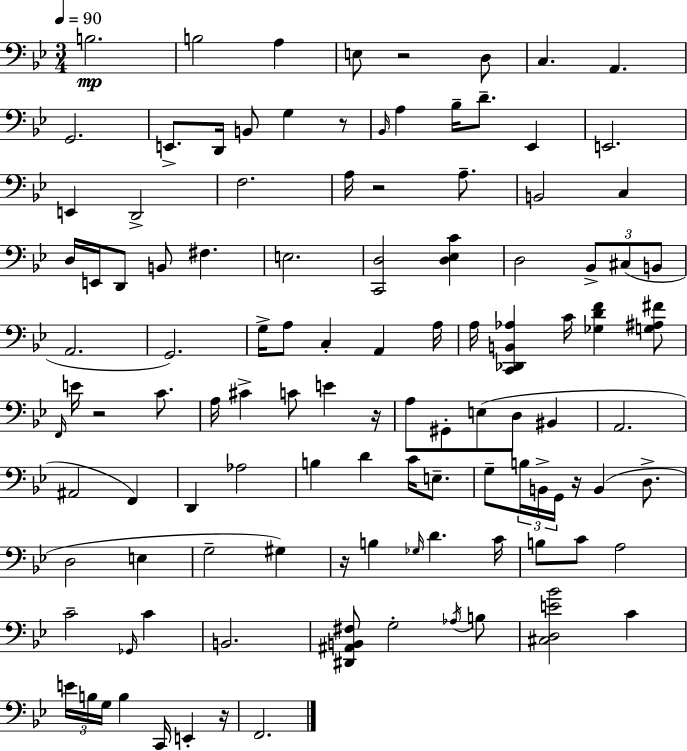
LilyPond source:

{
  \clef bass
  \numericTimeSignature
  \time 3/4
  \key bes \major
  \tempo 4 = 90
  b2.\mp | b2 a4 | e8 r2 d8 | c4. a,4. | \break g,2. | e,8.-> d,16 b,8 g4 r8 | \grace { bes,16 } a4 bes16-- d'8.-- ees,4 | e,2. | \break e,4 d,2-> | f2. | a16 r2 a8.-- | b,2 c4 | \break d16 e,16 d,8 b,8 fis4. | e2. | <c, d>2 <d ees c'>4 | d2 \tuplet 3/2 { bes,8-> cis8( b,8 } | \break a,2. | g,2.) | g16-> a8 c4-. a,4 a16 | a16 <c, des, b, aes>4 c'16 <ges d' f'>4 <g ais fis'>8 | \break \grace { f,16 } e'16 r2 c'8. | a16 cis'4-> c'8 e'4 r16 | a8 gis,8-. e8( d8 bis,4 | a,2. | \break ais,2 f,4) | d,4 aes2 | b4 d'4 c'16 e8.-- | g8-- \tuplet 3/2 { b16 b,16-> g,16 } r16 b,4( d8.-> | \break d2 e4 | g2-- gis4) | r16 b4 \grace { ges16 } d'4. c'16 | b8 c'8 a2 | \break c'2-- \grace { ges,16 } c'4 | b,2. | <dis, ais, b, fis>8 g2-. \acciaccatura { aes16 } b8 | <cis d e' bes'>2 c'4 | \break \tuplet 3/2 { e'16 b16 g16 } b4 c,16 e,4-. r16 | f,2. | \bar "|."
}